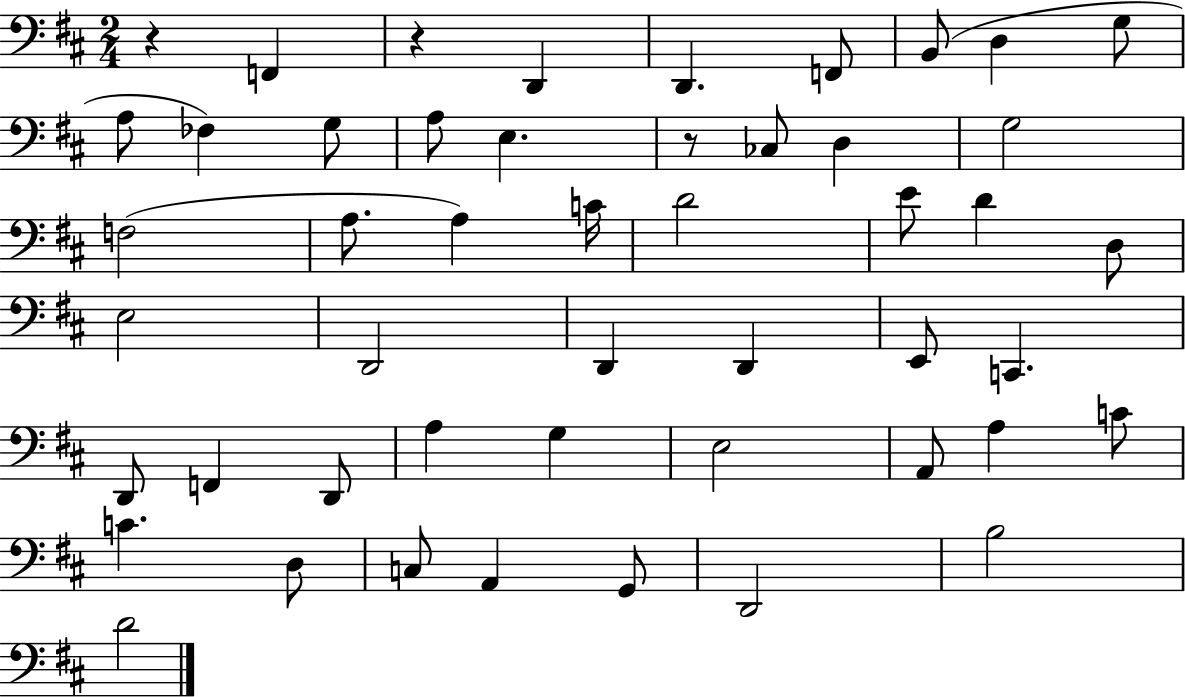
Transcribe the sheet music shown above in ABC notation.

X:1
T:
M:2/4
L:1/8
K:D clef=bass
z2 =F,,2 | z2 D,,2 | D,,3 =F,, | (B,, D,2 G, |
A, _F,2) G, | A, E,3 | z _C, D,2 | G,4 |
(=F,4 | A,3/2 A,2) =C/2 | D4 | E D2 D, |
E,4 | D,,4 | D,,2 D,,2 | E,, =C,,3 |
D,, =F,,2 D,, | A,2 G,2 | E,4 | A,, A,2 =C |
=C3 D, | =C, A,,2 G,, | D,,4 | B,4 |
D4 |]